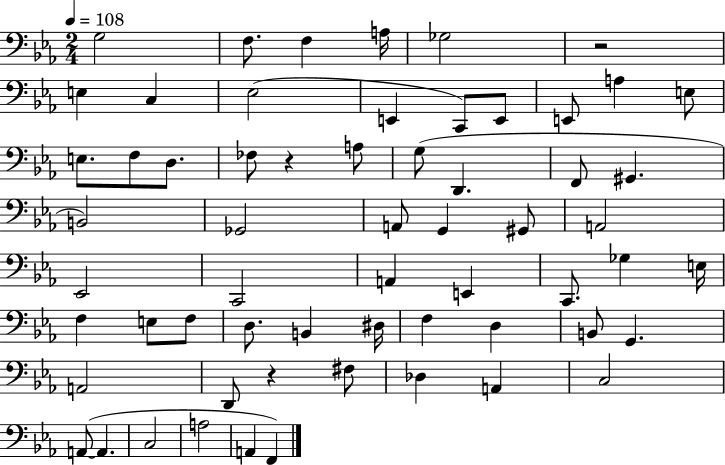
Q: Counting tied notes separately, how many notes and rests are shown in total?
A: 61